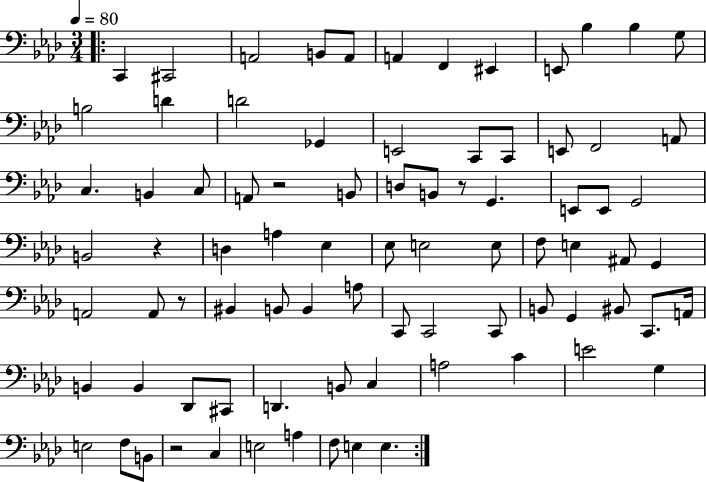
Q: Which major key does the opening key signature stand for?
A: Ab major